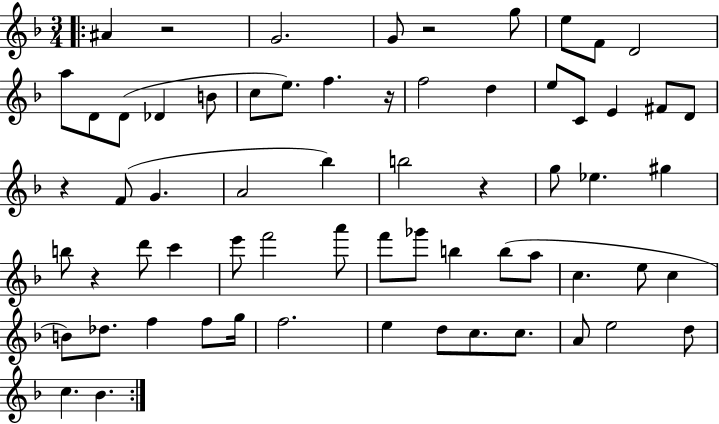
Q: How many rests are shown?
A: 6